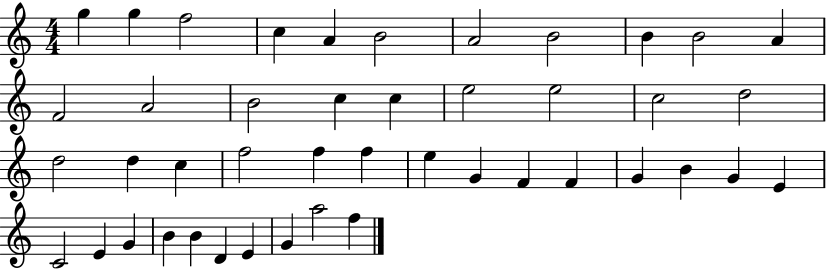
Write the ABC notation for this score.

X:1
T:
M:4/4
L:1/8
K:C
g2 g2 f4 | c2 A2 B4 | A4 B4 | B2 B4 A2 |
F4 A4 | B4 c2 c2 | e4 e4 | c4 d4 |
d4 d2 c2 | f4 f2 f2 | e2 G2 F2 F2 | G2 B2 G2 E2 |
C4 E2 G2 | B2 B2 D2 E2 | G2 a4 f2 |]